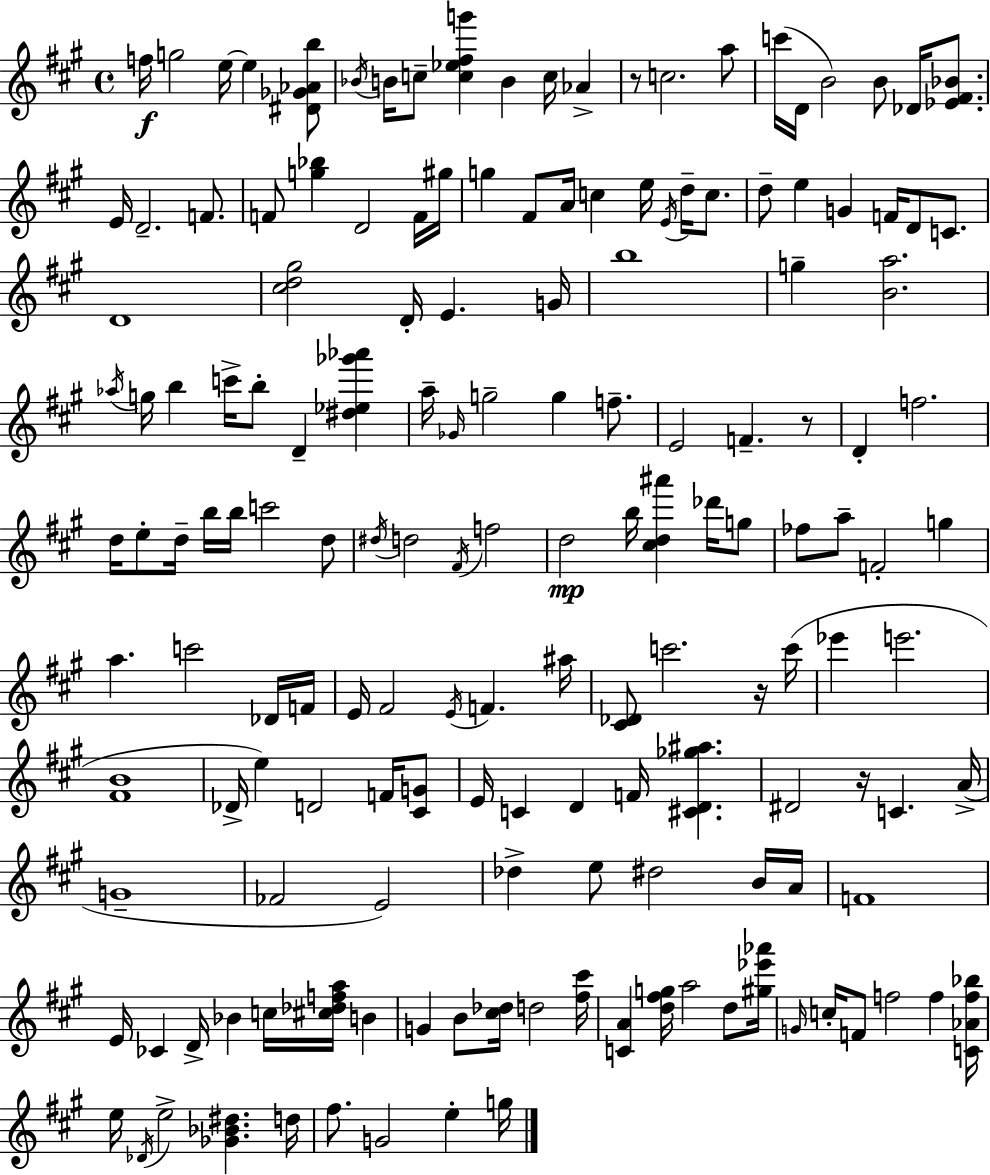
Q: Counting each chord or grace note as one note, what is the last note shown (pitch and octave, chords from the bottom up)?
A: G5